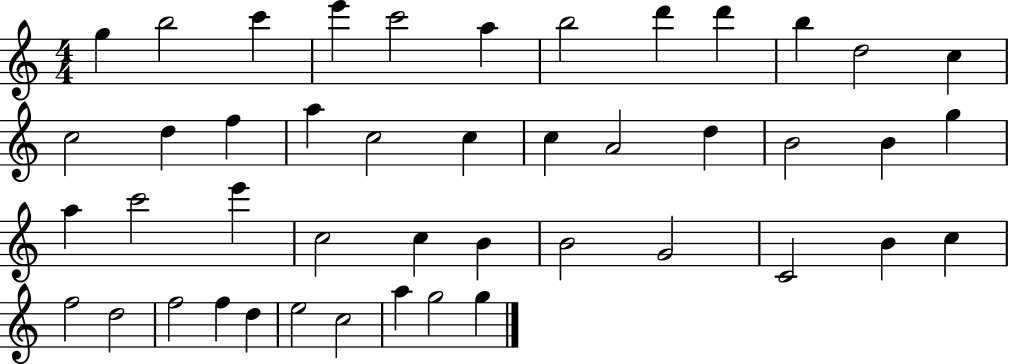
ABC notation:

X:1
T:
M:4/4
L:1/8
K:C
g2 b4 c'2 | e'2 c'4 a2 | b4 d'2 d'2 | b2 d4 c2 |
c4 d2 f2 | a2 c4 c2 | c2 A4 d2 | B4 B2 g2 |
a2 c'4 e'2 | c4 c2 B2 | B4 G4 | C4 B2 c2 |
f4 d4 | f4 f2 d2 | e4 c4 | a2 g4 g2 |]